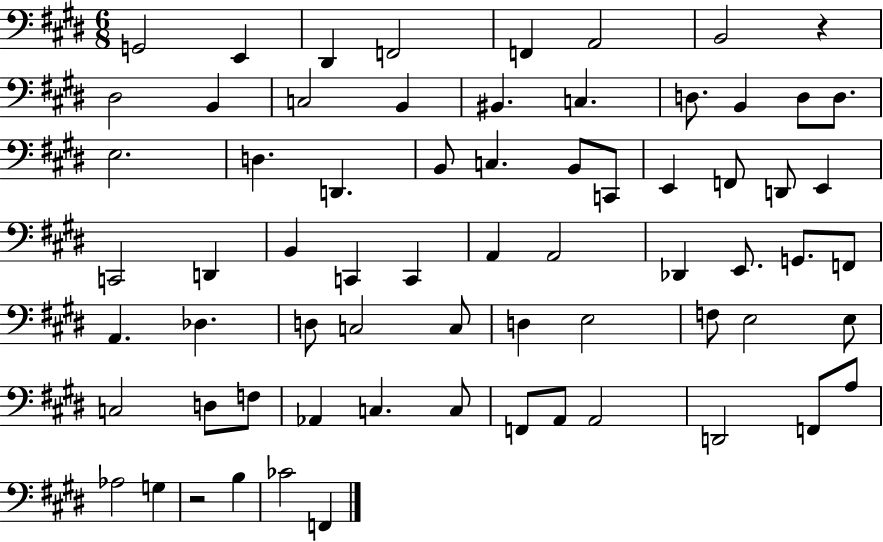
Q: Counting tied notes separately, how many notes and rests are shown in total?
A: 68